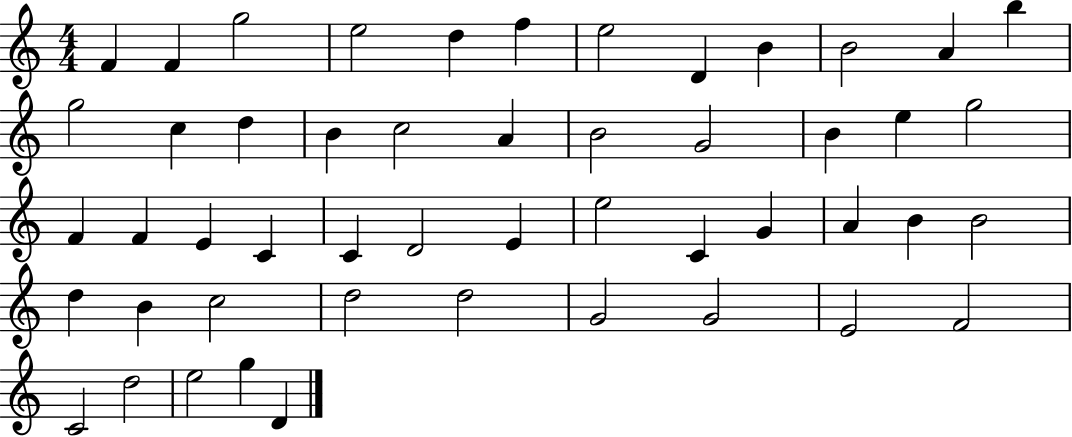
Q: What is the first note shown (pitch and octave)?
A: F4